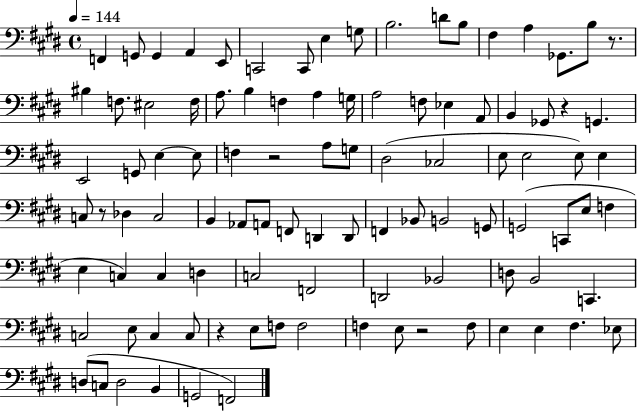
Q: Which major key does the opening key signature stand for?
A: E major